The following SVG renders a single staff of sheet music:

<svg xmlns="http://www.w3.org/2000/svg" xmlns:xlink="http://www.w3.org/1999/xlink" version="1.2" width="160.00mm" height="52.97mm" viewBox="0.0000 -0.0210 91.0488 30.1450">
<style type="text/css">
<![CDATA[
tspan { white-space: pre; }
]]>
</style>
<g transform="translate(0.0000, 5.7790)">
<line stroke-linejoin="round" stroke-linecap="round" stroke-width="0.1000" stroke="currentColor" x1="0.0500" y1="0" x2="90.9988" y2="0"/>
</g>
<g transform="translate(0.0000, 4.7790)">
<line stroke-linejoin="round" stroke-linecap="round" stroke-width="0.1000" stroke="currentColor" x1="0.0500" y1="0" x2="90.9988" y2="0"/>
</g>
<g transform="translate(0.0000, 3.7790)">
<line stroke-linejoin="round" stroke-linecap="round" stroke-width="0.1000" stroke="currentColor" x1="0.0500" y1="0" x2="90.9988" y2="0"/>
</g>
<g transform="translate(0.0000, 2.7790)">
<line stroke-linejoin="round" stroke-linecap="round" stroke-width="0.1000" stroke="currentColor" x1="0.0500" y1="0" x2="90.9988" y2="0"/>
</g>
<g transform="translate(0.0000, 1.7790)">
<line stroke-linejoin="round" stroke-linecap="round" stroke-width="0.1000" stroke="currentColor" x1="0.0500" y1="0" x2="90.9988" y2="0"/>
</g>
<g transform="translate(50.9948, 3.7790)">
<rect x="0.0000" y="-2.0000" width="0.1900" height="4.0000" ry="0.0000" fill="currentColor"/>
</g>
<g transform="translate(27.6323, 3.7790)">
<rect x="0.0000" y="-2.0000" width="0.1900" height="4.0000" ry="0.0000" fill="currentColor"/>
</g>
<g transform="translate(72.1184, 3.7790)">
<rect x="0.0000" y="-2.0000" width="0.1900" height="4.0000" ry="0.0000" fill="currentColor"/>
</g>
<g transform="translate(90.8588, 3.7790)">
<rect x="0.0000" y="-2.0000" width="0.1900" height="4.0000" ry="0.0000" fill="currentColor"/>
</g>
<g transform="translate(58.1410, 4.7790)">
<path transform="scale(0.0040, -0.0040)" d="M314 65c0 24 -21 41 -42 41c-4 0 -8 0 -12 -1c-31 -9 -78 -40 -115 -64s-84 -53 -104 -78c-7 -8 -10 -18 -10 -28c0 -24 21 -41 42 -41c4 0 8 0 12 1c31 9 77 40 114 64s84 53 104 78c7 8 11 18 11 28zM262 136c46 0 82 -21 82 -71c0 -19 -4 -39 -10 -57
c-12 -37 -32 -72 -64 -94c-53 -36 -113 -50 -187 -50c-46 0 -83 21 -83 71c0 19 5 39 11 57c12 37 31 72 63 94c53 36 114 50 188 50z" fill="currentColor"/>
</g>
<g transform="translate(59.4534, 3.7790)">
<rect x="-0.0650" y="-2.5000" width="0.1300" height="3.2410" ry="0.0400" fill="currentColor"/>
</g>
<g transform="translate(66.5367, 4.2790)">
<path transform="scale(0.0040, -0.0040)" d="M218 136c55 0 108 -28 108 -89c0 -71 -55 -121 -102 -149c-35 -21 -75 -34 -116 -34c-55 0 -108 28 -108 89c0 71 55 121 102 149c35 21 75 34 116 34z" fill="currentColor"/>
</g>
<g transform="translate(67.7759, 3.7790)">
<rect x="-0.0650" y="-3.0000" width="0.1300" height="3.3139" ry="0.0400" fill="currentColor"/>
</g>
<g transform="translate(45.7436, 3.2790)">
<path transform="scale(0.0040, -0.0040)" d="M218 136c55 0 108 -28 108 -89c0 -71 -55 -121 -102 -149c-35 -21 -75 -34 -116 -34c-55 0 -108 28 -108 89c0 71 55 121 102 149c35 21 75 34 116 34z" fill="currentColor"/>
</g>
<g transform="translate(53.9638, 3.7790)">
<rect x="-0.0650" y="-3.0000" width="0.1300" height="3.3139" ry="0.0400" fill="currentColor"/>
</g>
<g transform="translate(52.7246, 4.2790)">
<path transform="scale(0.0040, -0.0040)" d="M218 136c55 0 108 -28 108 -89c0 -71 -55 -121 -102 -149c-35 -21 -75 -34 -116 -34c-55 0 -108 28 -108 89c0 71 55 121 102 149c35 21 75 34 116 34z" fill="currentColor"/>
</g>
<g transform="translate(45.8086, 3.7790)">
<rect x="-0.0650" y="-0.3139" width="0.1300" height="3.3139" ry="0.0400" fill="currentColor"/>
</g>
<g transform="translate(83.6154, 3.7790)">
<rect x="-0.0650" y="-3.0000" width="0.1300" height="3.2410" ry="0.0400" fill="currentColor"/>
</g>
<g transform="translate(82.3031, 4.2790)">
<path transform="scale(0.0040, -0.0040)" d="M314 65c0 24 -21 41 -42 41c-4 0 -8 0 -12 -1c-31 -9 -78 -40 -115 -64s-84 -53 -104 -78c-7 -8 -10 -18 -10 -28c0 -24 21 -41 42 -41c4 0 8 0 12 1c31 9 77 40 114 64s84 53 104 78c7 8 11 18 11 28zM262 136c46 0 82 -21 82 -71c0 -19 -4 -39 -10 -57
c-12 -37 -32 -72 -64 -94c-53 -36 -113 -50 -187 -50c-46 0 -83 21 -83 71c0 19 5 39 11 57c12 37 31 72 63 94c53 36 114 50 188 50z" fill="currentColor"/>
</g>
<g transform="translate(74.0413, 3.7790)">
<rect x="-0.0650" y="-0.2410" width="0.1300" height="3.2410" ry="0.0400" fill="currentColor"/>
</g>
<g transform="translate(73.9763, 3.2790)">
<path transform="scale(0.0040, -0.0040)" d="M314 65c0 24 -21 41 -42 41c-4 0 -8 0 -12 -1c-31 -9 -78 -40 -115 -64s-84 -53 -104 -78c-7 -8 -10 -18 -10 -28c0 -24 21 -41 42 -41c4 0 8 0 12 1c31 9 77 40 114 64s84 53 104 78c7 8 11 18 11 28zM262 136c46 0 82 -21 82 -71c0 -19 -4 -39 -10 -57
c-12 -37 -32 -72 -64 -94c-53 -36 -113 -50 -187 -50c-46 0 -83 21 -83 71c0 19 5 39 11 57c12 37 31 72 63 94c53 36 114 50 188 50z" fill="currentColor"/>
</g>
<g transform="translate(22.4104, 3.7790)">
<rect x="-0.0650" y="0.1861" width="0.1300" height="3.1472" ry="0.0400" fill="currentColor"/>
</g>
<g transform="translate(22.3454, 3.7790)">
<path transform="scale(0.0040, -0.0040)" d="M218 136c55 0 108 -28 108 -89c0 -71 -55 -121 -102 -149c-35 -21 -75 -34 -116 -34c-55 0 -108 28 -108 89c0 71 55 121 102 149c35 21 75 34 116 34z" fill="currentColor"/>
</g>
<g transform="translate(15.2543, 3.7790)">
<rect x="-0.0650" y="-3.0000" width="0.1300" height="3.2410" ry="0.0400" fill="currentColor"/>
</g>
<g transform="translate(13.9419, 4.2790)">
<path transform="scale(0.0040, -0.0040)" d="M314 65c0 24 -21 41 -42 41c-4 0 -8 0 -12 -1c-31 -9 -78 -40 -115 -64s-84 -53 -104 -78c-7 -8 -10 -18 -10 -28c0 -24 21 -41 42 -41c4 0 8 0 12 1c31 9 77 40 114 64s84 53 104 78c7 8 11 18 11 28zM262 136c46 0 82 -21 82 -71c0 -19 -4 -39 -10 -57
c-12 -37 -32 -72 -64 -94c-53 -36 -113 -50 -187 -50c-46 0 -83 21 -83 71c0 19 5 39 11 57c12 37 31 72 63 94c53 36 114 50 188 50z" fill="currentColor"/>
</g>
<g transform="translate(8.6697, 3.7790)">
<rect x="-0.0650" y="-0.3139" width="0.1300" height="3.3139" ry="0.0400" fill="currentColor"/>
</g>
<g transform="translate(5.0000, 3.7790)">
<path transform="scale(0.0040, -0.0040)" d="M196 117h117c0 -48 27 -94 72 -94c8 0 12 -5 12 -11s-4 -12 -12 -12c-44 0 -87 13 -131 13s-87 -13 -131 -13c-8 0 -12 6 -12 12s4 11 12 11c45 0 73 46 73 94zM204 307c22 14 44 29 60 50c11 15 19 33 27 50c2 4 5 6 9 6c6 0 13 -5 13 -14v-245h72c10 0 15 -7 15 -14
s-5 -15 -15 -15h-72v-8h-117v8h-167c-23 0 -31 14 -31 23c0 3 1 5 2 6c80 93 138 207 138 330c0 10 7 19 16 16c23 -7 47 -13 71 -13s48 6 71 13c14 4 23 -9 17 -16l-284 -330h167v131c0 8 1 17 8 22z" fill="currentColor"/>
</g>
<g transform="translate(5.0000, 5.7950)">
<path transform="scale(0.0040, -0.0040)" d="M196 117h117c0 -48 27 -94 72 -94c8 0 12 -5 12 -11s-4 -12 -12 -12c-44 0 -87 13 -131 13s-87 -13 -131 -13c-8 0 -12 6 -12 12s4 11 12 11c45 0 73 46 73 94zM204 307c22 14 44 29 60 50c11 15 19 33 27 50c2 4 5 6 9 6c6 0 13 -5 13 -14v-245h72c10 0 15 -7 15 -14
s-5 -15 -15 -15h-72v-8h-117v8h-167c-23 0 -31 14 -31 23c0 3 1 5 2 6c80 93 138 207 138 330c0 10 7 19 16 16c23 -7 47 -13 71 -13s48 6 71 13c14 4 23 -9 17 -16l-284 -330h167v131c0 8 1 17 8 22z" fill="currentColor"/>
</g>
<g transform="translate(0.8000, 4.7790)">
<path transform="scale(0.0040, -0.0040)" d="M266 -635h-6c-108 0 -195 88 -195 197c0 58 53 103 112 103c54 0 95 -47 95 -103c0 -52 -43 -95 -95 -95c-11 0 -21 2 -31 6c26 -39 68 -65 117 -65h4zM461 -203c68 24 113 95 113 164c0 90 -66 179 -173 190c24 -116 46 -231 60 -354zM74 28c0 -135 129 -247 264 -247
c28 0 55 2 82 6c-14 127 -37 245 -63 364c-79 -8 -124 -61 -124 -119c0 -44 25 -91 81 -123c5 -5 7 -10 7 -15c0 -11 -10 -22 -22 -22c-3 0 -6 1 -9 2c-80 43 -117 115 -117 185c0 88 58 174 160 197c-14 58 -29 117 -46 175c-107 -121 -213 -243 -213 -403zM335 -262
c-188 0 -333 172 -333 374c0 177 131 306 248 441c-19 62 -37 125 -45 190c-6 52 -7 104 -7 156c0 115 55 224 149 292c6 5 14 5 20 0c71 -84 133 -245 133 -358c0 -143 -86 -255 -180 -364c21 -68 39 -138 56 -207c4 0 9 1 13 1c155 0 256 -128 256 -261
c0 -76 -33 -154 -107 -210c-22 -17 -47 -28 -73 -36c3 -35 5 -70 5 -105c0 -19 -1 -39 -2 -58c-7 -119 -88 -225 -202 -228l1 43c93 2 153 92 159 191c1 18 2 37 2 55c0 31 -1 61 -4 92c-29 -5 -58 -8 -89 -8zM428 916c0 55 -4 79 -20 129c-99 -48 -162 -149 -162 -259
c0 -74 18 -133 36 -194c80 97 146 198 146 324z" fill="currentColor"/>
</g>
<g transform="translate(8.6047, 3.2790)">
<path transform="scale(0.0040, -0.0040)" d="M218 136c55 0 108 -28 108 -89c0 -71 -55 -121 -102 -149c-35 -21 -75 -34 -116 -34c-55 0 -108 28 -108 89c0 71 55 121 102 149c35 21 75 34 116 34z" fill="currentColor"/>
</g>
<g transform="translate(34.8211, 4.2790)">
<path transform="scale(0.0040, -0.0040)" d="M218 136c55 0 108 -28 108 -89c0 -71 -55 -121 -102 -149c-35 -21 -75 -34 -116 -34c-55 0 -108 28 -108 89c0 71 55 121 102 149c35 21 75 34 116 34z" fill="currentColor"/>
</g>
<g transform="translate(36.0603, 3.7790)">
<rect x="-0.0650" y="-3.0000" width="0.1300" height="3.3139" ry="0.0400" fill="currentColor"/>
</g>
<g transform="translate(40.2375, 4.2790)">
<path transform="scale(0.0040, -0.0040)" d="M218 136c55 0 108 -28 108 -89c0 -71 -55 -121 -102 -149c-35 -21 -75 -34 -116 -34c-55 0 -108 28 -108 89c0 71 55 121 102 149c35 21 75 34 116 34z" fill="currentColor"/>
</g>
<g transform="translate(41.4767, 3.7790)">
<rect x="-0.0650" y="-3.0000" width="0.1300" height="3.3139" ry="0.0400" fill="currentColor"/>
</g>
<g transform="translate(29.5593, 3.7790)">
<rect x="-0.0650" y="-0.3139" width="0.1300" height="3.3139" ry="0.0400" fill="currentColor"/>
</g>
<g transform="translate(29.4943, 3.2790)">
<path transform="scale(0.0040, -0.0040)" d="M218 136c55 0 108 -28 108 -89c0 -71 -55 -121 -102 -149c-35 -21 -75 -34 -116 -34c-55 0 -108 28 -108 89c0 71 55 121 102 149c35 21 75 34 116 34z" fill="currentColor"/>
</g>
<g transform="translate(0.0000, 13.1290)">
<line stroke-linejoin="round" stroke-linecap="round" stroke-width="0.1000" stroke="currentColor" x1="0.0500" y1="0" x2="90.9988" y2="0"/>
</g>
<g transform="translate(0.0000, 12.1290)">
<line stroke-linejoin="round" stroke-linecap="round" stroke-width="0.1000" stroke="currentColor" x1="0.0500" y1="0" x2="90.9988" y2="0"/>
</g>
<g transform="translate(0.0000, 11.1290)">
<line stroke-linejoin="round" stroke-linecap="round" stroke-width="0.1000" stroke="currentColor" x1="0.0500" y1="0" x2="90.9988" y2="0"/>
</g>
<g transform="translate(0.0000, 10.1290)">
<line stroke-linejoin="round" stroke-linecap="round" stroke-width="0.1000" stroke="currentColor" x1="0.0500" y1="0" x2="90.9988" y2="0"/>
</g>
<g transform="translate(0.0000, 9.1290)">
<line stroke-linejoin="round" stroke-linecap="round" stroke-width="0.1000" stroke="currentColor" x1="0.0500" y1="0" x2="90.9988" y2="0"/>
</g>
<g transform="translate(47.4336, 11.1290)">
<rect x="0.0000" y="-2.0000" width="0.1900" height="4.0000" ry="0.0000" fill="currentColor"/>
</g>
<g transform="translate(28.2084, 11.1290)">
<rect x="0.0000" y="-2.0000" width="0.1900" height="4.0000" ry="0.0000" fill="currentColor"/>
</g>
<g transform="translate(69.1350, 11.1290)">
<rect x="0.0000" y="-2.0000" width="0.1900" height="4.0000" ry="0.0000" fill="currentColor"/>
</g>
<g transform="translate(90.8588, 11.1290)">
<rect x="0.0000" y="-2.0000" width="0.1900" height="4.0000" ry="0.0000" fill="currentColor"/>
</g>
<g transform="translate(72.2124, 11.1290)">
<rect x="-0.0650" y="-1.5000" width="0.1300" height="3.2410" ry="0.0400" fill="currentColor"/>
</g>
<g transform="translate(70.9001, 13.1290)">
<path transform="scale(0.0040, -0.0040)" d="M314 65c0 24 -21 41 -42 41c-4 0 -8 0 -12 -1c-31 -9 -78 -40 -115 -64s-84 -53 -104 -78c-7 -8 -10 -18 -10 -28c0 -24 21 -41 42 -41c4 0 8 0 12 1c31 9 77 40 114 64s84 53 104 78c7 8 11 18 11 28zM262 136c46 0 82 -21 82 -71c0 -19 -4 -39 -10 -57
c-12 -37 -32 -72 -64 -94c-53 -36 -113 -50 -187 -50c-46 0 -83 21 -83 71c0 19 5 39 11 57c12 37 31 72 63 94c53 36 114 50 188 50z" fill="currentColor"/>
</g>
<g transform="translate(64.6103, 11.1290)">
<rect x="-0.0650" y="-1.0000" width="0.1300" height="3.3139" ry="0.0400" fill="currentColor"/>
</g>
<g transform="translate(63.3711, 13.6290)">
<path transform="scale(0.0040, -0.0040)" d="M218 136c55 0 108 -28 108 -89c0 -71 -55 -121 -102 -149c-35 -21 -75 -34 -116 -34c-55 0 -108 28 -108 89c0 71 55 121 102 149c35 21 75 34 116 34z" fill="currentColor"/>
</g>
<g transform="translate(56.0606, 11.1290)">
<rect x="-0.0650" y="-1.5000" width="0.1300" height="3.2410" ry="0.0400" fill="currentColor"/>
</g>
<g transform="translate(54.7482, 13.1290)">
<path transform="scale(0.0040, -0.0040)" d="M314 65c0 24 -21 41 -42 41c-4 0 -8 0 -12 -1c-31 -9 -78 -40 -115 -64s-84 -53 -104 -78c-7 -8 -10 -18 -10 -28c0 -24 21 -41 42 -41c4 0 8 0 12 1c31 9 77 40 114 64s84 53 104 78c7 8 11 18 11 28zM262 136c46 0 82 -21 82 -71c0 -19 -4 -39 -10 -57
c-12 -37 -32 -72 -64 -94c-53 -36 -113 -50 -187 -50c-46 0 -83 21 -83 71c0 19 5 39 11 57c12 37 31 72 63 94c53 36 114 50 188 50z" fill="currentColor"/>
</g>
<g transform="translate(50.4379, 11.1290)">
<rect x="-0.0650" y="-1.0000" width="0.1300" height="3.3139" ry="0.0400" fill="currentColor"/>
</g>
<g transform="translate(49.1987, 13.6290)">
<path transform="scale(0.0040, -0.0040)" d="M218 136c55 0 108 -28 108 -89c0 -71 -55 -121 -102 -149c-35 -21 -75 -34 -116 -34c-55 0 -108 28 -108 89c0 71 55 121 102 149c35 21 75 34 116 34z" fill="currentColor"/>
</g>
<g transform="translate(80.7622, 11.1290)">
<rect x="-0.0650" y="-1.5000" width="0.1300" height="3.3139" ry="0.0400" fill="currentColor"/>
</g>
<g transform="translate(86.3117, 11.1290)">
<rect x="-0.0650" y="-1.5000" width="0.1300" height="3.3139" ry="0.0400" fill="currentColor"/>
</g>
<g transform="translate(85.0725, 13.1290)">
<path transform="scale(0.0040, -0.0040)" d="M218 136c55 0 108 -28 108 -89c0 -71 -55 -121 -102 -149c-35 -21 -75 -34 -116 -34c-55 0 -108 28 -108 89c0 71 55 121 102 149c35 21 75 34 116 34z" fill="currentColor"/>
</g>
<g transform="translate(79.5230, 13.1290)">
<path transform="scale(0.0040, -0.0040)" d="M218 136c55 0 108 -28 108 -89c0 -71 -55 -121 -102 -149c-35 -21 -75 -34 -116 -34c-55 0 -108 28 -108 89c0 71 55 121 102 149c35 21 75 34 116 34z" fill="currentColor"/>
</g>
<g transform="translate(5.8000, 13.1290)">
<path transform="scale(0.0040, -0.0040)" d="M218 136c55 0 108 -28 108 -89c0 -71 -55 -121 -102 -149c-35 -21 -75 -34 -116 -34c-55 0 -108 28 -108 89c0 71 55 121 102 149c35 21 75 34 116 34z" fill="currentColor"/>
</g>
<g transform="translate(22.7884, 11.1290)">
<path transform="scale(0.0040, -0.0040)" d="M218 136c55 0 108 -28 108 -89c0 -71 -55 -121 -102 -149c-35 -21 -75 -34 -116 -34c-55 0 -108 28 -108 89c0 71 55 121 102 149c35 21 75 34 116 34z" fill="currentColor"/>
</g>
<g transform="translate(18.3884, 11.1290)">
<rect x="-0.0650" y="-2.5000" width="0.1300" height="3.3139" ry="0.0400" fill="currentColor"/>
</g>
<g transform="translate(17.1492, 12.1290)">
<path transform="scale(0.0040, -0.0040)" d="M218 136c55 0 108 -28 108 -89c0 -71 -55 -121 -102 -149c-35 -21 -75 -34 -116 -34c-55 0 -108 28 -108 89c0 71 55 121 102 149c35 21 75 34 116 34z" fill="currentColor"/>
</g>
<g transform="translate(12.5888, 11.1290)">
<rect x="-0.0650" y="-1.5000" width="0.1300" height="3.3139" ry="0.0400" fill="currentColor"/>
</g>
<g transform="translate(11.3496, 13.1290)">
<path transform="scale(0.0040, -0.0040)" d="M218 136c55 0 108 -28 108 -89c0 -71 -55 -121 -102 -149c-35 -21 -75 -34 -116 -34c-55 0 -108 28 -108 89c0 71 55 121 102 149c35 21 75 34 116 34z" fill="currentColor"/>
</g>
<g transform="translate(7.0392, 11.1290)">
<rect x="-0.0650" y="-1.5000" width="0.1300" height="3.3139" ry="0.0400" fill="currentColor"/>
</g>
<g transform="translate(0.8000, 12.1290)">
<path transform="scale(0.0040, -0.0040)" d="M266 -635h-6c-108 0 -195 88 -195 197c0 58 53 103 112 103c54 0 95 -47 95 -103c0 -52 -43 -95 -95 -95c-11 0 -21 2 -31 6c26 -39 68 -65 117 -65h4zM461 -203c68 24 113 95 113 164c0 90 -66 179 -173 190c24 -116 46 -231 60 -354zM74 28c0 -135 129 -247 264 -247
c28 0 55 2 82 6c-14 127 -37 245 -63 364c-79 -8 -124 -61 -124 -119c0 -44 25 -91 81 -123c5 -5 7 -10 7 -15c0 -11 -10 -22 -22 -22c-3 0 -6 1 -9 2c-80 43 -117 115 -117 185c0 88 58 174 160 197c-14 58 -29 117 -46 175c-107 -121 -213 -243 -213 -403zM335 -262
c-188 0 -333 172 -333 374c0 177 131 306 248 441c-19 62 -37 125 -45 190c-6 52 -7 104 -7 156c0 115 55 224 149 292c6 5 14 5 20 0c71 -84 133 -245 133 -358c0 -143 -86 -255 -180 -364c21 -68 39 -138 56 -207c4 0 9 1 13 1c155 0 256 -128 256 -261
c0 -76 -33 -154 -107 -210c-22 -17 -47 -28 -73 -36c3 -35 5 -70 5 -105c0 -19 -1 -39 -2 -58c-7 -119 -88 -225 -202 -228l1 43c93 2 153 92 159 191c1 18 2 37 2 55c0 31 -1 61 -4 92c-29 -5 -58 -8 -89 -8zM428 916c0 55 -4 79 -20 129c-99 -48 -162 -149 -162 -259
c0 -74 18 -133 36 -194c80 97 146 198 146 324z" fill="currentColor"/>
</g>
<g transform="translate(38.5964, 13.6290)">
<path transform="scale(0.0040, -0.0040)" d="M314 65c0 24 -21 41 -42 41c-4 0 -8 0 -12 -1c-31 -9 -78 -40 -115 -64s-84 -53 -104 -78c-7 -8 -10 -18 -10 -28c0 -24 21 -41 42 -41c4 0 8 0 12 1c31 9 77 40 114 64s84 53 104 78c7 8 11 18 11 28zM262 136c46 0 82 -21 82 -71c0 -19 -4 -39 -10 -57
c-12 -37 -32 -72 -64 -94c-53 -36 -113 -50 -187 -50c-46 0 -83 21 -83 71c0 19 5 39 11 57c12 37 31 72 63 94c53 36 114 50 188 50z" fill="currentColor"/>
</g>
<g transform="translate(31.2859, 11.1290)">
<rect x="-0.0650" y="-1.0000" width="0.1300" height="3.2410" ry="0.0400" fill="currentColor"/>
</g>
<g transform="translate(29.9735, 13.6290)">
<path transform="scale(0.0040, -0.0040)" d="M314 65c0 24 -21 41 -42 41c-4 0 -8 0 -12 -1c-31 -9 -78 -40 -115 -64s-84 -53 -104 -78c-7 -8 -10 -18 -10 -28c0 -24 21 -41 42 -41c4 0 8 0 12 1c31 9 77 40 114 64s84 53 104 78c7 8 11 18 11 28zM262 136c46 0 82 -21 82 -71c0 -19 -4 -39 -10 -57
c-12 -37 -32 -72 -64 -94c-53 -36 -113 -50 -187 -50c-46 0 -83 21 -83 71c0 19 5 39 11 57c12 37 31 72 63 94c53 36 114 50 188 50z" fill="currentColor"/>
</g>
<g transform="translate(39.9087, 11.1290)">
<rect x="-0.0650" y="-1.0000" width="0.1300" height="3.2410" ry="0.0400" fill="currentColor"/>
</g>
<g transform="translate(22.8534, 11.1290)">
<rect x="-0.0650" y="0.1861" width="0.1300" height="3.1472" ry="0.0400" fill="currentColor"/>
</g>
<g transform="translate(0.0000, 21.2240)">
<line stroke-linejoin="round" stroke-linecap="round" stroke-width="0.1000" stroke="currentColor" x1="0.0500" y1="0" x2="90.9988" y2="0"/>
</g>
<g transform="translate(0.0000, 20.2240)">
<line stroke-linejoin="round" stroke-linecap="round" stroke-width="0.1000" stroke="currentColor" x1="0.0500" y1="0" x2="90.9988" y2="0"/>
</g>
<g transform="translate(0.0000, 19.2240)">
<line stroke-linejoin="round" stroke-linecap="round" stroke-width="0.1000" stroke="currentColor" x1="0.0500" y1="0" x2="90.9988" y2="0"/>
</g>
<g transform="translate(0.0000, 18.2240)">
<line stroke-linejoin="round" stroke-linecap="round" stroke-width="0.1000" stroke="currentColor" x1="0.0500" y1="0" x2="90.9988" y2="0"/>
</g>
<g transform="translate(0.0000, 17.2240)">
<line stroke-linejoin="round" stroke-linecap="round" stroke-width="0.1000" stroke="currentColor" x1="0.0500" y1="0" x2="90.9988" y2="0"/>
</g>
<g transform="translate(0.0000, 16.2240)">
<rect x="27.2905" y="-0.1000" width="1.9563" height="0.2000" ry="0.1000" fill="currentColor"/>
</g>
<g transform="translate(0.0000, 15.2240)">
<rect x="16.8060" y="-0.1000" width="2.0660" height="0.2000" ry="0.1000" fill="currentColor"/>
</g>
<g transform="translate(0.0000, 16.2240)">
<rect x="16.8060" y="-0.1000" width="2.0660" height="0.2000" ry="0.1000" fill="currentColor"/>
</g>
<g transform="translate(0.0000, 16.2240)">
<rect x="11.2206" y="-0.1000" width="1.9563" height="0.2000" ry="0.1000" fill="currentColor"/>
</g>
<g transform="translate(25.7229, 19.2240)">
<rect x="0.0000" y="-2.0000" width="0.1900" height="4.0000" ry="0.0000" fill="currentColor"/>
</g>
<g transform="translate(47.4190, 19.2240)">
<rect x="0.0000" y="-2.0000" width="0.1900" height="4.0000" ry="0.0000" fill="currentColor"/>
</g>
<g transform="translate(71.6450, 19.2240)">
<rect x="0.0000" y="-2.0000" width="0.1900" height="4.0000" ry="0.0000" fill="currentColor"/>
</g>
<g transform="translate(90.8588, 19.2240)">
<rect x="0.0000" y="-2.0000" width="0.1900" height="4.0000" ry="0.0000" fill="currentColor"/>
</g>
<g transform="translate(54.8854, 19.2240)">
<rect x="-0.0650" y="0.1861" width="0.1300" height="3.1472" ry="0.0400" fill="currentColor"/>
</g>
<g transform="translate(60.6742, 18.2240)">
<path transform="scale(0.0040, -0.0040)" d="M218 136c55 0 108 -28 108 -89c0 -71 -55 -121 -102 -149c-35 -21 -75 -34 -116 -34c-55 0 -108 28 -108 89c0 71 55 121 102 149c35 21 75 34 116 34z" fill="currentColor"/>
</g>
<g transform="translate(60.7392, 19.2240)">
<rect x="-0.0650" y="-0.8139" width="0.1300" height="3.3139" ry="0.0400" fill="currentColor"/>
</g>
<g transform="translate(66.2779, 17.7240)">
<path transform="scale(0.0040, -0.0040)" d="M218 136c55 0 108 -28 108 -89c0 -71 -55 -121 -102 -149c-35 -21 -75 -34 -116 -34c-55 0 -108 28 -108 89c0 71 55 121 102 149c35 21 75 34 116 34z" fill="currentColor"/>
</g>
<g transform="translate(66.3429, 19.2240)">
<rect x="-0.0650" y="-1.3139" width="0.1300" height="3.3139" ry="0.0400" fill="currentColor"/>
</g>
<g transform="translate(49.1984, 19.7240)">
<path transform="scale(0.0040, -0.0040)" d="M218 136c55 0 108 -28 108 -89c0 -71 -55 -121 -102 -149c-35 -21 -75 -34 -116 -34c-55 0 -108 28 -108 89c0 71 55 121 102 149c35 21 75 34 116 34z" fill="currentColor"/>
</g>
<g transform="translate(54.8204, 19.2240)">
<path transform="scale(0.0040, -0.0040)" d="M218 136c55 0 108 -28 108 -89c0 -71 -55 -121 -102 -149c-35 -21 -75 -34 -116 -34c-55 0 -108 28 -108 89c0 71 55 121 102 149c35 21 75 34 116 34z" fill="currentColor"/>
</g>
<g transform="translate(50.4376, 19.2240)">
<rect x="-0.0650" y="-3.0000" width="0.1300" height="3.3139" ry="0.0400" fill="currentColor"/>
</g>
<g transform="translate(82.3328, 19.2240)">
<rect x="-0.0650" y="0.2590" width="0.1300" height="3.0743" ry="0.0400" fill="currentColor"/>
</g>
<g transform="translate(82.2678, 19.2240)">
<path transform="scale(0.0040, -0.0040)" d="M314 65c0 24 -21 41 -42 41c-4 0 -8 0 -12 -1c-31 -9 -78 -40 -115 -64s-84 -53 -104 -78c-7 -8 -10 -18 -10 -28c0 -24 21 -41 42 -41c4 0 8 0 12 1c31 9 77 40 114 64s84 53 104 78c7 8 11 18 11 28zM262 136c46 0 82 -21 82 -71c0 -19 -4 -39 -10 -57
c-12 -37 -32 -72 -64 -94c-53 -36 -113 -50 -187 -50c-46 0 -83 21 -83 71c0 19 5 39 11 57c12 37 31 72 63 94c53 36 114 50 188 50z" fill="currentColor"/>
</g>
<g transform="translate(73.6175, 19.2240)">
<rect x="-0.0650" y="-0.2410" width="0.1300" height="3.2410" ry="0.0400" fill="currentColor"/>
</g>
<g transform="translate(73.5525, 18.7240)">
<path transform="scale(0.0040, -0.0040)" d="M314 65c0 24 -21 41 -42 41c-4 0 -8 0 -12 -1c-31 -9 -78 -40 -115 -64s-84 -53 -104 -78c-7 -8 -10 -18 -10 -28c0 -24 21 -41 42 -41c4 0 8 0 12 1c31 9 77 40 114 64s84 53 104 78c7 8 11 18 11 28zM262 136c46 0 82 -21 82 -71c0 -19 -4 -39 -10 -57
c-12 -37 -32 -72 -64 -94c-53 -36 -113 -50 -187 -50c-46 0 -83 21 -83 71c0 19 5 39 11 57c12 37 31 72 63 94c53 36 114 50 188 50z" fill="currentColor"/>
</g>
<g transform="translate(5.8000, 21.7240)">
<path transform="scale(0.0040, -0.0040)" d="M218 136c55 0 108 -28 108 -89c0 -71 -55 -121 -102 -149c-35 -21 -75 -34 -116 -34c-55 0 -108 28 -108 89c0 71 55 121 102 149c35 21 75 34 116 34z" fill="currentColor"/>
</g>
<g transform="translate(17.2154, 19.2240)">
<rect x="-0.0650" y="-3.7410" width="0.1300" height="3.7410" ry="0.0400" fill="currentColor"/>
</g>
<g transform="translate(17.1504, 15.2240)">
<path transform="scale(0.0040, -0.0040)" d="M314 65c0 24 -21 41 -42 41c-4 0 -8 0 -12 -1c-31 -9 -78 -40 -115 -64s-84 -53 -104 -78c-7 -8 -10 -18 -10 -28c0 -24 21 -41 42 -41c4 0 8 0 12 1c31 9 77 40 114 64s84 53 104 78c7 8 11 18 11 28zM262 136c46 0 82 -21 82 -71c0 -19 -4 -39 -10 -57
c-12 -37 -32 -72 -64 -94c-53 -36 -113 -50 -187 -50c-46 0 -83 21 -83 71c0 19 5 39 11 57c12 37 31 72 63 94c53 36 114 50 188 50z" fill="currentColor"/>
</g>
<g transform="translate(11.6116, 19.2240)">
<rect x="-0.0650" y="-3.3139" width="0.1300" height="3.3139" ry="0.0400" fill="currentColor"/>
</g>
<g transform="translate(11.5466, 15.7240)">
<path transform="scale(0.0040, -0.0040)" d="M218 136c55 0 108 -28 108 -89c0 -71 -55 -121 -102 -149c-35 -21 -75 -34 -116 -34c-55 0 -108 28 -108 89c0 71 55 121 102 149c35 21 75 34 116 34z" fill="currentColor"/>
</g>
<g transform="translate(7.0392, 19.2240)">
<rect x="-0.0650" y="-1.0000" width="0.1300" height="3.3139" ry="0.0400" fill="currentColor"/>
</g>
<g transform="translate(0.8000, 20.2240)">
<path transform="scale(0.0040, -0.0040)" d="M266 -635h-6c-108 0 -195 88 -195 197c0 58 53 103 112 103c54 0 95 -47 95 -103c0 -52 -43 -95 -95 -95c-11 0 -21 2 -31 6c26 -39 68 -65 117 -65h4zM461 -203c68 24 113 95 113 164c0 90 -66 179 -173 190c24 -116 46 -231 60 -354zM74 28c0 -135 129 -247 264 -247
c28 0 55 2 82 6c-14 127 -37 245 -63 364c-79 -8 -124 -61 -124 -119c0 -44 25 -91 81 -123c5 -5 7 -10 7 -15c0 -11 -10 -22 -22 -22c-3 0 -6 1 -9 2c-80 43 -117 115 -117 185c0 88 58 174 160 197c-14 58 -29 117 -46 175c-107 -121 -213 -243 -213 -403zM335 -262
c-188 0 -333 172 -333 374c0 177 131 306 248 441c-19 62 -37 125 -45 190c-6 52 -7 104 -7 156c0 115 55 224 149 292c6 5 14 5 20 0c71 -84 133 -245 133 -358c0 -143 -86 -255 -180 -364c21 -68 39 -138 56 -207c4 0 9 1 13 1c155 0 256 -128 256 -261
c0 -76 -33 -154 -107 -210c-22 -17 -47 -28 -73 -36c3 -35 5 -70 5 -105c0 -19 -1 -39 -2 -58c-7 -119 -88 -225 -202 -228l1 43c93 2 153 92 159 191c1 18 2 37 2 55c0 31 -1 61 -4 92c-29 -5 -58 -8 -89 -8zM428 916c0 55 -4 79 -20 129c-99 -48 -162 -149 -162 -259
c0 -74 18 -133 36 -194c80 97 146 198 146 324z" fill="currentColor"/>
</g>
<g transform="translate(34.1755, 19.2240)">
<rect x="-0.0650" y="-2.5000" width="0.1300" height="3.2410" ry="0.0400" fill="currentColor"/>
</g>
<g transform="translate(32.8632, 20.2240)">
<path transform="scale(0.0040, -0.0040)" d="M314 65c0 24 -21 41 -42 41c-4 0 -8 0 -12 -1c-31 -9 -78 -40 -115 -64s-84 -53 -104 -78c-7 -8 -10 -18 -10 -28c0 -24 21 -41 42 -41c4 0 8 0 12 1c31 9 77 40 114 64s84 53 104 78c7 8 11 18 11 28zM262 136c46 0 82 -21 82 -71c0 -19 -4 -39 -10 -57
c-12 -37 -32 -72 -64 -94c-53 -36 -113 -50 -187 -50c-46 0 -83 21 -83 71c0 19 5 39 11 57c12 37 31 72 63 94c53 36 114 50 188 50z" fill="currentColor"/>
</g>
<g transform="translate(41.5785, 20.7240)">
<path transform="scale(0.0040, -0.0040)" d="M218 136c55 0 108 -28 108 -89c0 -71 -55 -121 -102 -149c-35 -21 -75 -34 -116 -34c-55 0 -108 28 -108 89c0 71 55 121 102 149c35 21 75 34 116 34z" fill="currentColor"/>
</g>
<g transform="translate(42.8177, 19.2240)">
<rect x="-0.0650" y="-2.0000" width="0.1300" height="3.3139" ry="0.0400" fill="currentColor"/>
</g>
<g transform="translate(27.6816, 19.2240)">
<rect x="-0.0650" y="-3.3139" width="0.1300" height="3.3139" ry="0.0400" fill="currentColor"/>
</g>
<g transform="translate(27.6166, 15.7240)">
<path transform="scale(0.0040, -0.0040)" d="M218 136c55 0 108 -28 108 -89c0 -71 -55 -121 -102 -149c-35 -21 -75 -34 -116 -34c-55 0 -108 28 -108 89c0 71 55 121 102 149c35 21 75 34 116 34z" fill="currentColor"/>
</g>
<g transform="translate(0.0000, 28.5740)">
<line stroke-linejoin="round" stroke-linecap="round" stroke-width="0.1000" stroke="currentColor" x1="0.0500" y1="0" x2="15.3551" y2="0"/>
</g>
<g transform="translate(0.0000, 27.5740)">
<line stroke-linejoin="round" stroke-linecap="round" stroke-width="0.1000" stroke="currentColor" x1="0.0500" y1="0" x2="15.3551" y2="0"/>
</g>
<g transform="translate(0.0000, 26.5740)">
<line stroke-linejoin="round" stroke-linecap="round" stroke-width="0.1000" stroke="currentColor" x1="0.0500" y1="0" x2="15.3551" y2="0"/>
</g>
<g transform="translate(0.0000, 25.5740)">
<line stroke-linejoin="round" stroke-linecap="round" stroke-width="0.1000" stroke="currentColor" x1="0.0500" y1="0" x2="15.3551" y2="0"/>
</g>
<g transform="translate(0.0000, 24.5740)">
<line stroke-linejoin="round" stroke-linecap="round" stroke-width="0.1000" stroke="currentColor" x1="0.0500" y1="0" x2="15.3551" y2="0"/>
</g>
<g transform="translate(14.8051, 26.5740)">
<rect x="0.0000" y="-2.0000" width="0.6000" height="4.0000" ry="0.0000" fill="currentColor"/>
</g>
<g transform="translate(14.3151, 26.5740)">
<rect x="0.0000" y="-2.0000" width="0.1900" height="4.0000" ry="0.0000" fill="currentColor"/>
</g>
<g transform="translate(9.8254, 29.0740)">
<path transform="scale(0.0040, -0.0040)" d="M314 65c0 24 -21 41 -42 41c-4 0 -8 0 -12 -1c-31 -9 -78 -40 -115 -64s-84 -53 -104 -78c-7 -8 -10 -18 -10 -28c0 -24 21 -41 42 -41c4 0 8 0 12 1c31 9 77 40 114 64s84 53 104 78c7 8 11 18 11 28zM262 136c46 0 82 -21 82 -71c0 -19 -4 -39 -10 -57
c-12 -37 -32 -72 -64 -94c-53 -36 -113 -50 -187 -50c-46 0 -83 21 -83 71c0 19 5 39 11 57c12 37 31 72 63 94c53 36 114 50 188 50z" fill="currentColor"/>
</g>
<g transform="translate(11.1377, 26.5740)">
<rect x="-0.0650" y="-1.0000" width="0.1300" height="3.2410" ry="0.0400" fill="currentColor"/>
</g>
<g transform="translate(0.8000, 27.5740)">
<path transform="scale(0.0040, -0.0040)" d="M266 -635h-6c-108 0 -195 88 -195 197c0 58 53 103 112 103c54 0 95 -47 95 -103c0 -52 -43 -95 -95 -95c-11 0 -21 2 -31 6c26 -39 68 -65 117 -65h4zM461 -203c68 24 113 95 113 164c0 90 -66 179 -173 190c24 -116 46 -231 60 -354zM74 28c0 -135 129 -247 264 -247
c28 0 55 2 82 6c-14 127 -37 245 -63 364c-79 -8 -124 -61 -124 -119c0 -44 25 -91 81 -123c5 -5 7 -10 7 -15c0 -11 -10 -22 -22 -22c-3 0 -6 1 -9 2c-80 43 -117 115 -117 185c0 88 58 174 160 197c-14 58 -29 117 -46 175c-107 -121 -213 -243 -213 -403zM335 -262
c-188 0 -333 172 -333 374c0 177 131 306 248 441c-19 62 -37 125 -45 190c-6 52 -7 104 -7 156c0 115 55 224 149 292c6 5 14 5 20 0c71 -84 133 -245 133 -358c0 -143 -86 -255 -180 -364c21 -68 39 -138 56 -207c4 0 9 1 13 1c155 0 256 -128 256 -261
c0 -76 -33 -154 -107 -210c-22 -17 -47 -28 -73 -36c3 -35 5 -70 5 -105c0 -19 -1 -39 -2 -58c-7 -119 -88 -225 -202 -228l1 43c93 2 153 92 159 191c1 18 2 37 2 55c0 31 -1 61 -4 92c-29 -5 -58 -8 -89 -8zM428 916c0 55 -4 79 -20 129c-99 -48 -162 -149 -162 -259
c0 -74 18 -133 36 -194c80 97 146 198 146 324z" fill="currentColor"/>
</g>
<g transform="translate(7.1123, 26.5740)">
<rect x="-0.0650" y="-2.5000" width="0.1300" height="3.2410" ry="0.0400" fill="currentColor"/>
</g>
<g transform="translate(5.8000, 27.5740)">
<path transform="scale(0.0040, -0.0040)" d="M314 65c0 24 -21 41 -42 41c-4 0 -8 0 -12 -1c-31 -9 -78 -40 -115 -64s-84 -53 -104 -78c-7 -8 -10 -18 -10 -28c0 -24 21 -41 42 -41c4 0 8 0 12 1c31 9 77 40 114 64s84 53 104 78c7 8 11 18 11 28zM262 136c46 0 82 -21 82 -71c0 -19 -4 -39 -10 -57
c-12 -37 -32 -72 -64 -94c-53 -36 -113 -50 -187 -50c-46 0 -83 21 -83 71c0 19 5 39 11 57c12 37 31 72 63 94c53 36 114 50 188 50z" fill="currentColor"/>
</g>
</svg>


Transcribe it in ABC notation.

X:1
T:
M:4/4
L:1/8
K:C
c2 A4 B2 | c2 A2 A2 c2 | A2 G4 A2 | c4 A4 |
E2 E2 G2 B2 | D4 D4 | D2 E4 D2 | E4 E2 E2 |
D2 b2 c'4 | b2 G4 F2 | A2 B2 d2 e2 | c4 B4 |
G4 D4 |]